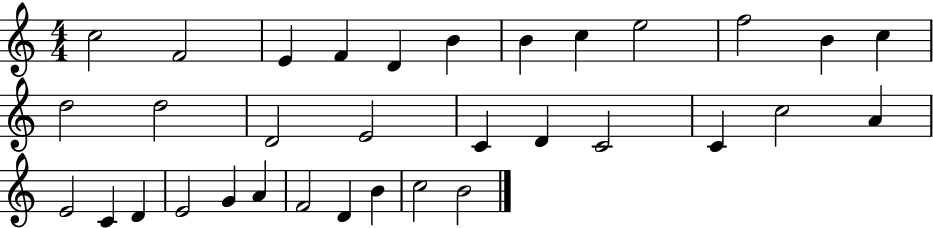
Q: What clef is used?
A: treble